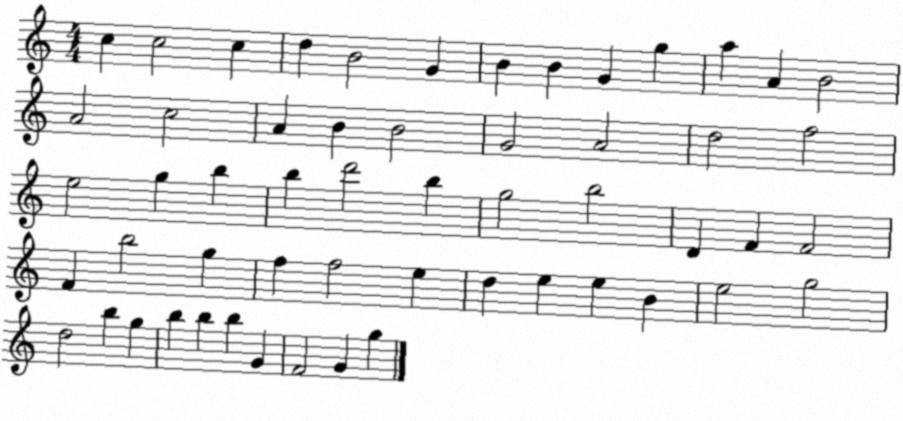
X:1
T:
M:4/4
L:1/8
K:C
c2 c4 c2 | d2 B4 G2 | B2 B2 G2 g2 | a2 A2 B4 |
A4 c4 | A2 B2 B4 | G4 A4 | d4 f4 |
e4 g2 b2 | b2 d'4 b2 | g4 b4 | D2 F2 F4 |
F2 b4 g2 | f2 f4 e2 | d2 e2 e2 B2 | e4 g4 |
d4 b2 g2 | b2 b2 b2 G2 | F4 G2 g2 |]